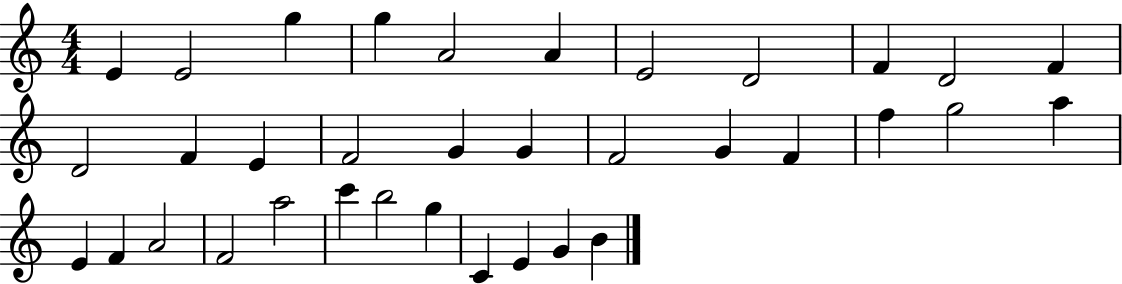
E4/q E4/h G5/q G5/q A4/h A4/q E4/h D4/h F4/q D4/h F4/q D4/h F4/q E4/q F4/h G4/q G4/q F4/h G4/q F4/q F5/q G5/h A5/q E4/q F4/q A4/h F4/h A5/h C6/q B5/h G5/q C4/q E4/q G4/q B4/q